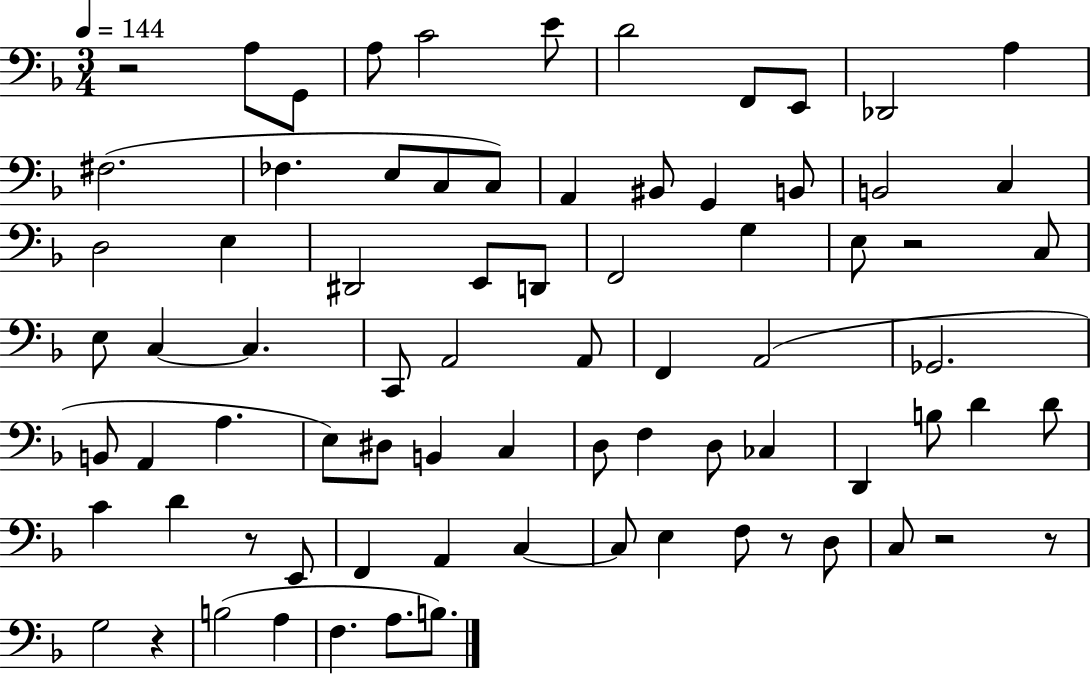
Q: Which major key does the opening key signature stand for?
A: F major